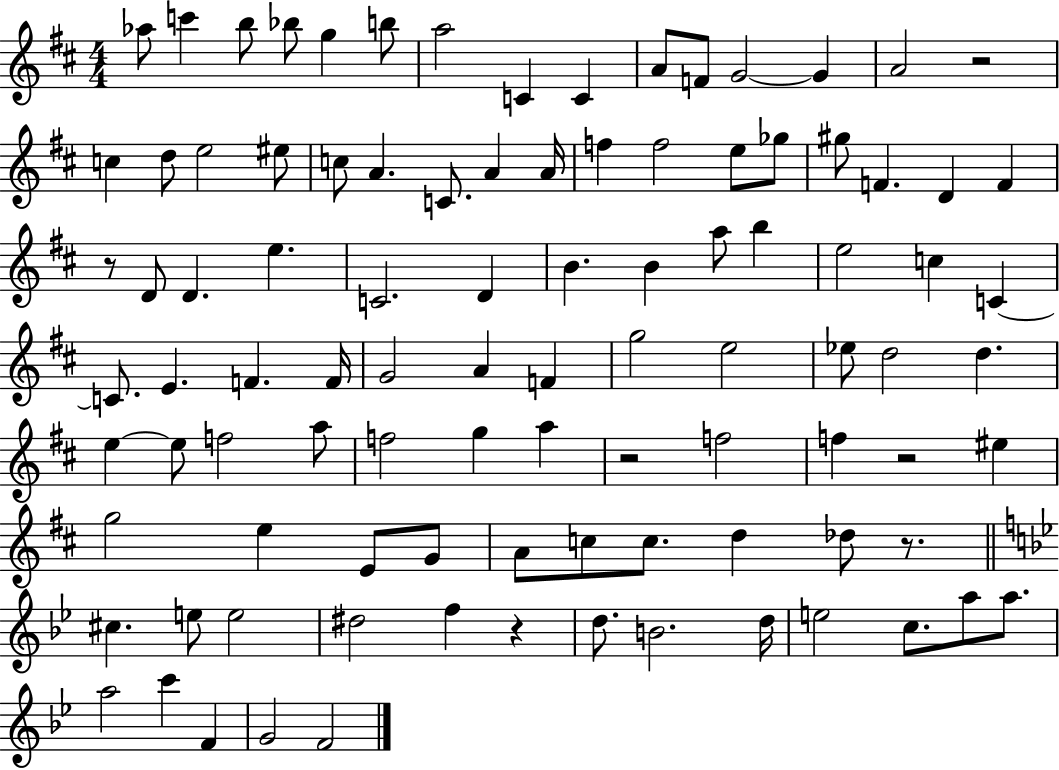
Ab5/e C6/q B5/e Bb5/e G5/q B5/e A5/h C4/q C4/q A4/e F4/e G4/h G4/q A4/h R/h C5/q D5/e E5/h E#5/e C5/e A4/q. C4/e. A4/q A4/s F5/q F5/h E5/e Gb5/e G#5/e F4/q. D4/q F4/q R/e D4/e D4/q. E5/q. C4/h. D4/q B4/q. B4/q A5/e B5/q E5/h C5/q C4/q C4/e. E4/q. F4/q. F4/s G4/h A4/q F4/q G5/h E5/h Eb5/e D5/h D5/q. E5/q E5/e F5/h A5/e F5/h G5/q A5/q R/h F5/h F5/q R/h E#5/q G5/h E5/q E4/e G4/e A4/e C5/e C5/e. D5/q Db5/e R/e. C#5/q. E5/e E5/h D#5/h F5/q R/q D5/e. B4/h. D5/s E5/h C5/e. A5/e A5/e. A5/h C6/q F4/q G4/h F4/h